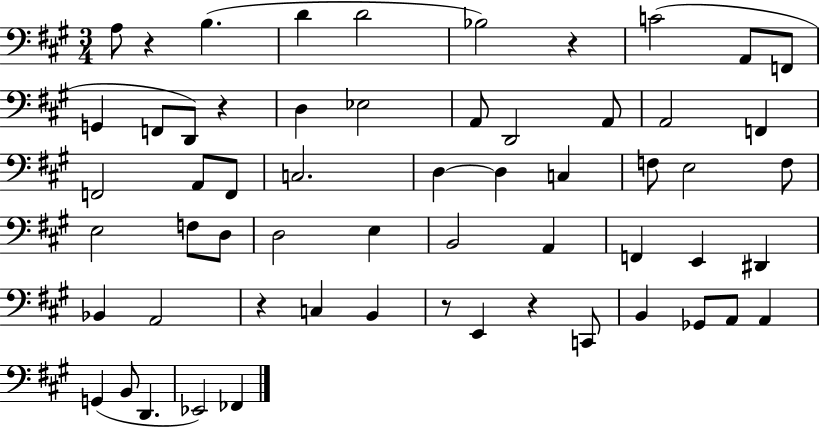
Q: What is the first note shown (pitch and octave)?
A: A3